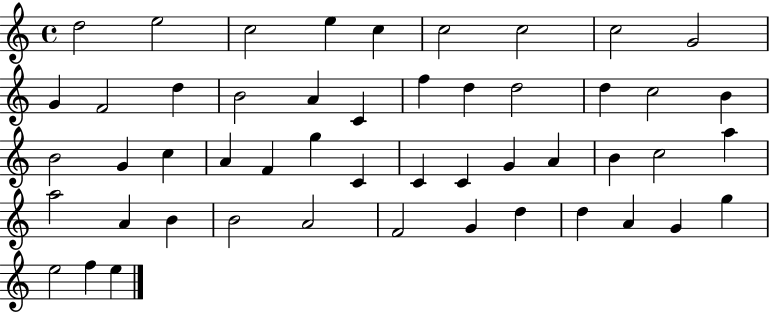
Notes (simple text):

D5/h E5/h C5/h E5/q C5/q C5/h C5/h C5/h G4/h G4/q F4/h D5/q B4/h A4/q C4/q F5/q D5/q D5/h D5/q C5/h B4/q B4/h G4/q C5/q A4/q F4/q G5/q C4/q C4/q C4/q G4/q A4/q B4/q C5/h A5/q A5/h A4/q B4/q B4/h A4/h F4/h G4/q D5/q D5/q A4/q G4/q G5/q E5/h F5/q E5/q